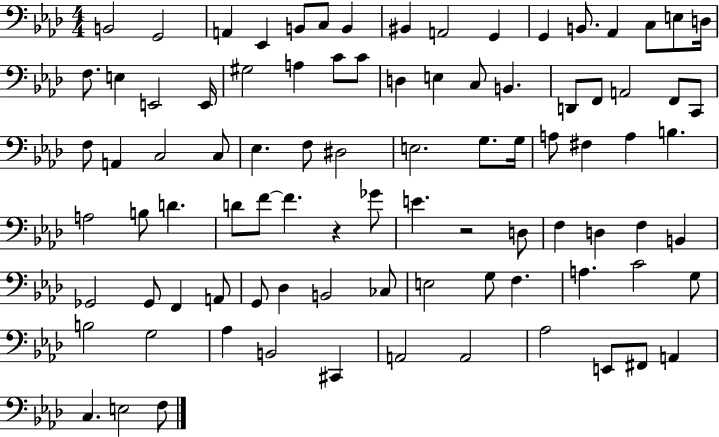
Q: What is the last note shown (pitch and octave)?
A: F3